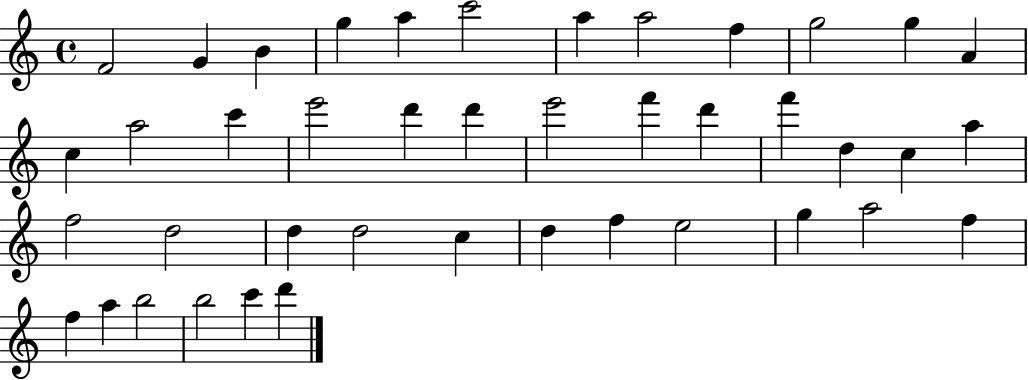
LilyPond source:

{
  \clef treble
  \time 4/4
  \defaultTimeSignature
  \key c \major
  f'2 g'4 b'4 | g''4 a''4 c'''2 | a''4 a''2 f''4 | g''2 g''4 a'4 | \break c''4 a''2 c'''4 | e'''2 d'''4 d'''4 | e'''2 f'''4 d'''4 | f'''4 d''4 c''4 a''4 | \break f''2 d''2 | d''4 d''2 c''4 | d''4 f''4 e''2 | g''4 a''2 f''4 | \break f''4 a''4 b''2 | b''2 c'''4 d'''4 | \bar "|."
}